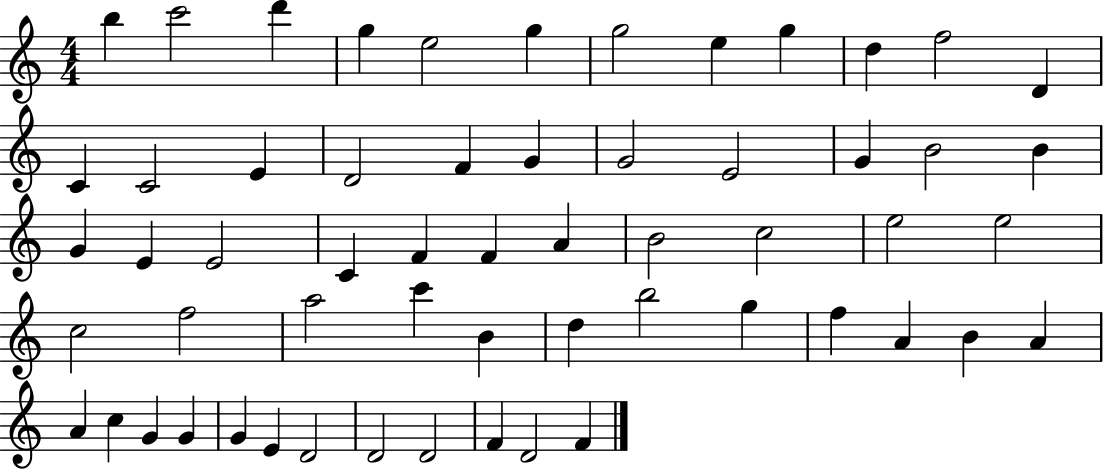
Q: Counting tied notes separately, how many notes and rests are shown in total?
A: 58